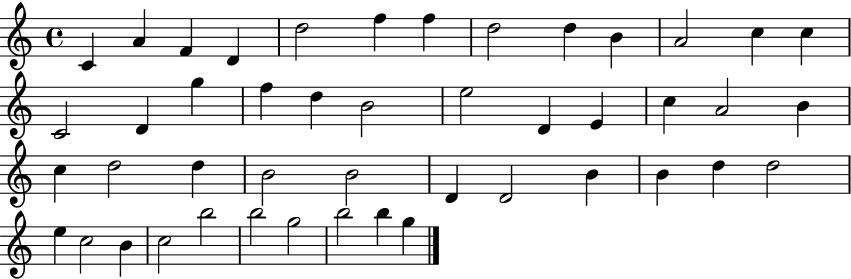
{
  \clef treble
  \time 4/4
  \defaultTimeSignature
  \key c \major
  c'4 a'4 f'4 d'4 | d''2 f''4 f''4 | d''2 d''4 b'4 | a'2 c''4 c''4 | \break c'2 d'4 g''4 | f''4 d''4 b'2 | e''2 d'4 e'4 | c''4 a'2 b'4 | \break c''4 d''2 d''4 | b'2 b'2 | d'4 d'2 b'4 | b'4 d''4 d''2 | \break e''4 c''2 b'4 | c''2 b''2 | b''2 g''2 | b''2 b''4 g''4 | \break \bar "|."
}